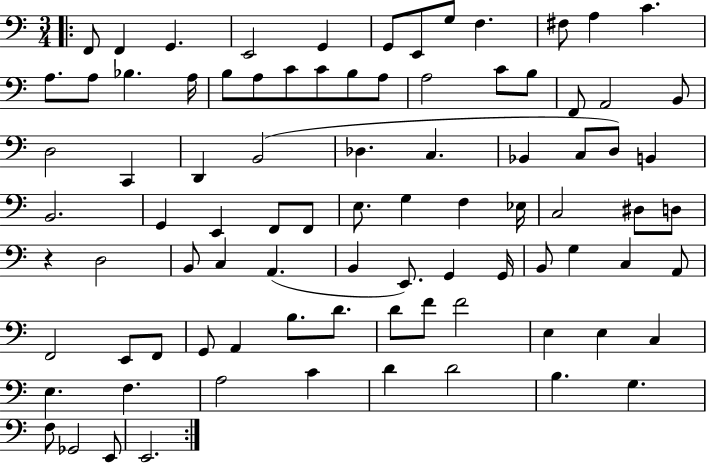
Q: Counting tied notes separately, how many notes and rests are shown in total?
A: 88